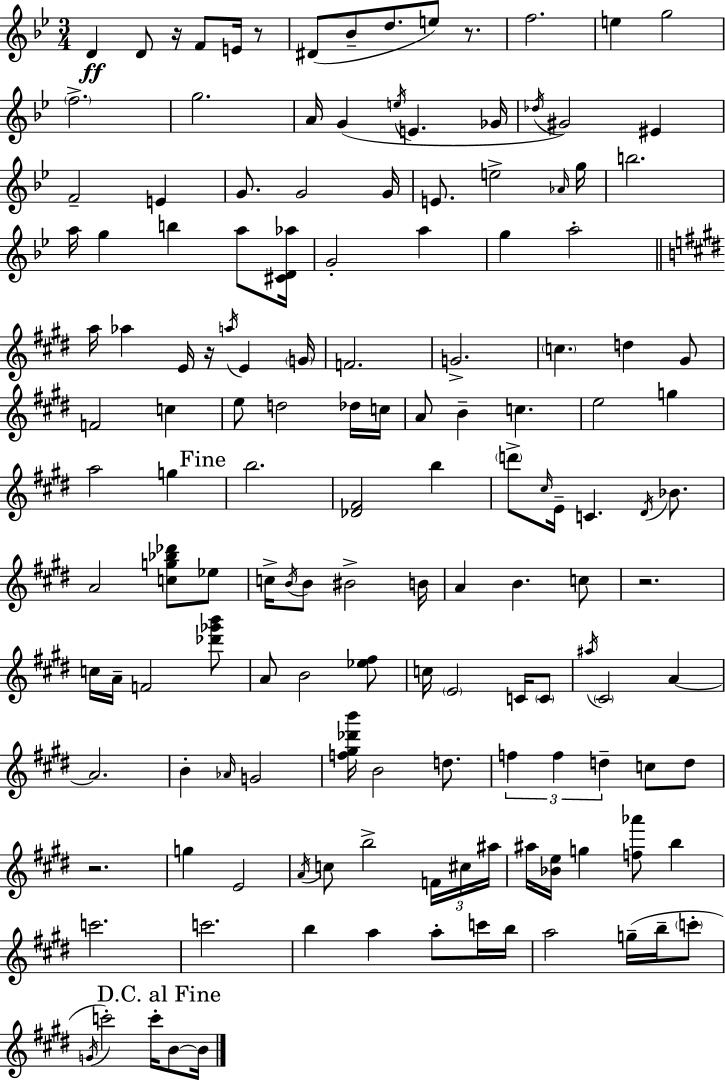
{
  \clef treble
  \numericTimeSignature
  \time 3/4
  \key g \minor
  d'4\ff d'8 r16 f'8 e'16 r8 | dis'8( bes'8-- d''8. e''8) r8. | f''2. | e''4 g''2 | \break \parenthesize f''2.-> | g''2. | a'16 g'4( \acciaccatura { e''16 } e'4. ges'16 | \acciaccatura { des''16 }) gis'2 eis'4 | \break f'2-- e'4 | g'8. g'2 g'16 | e'8. e''2-> \grace { aes'16 } g''16 | b''2. | \break a''16 g''4 b''4 a''8 <cis' d' aes''>16 | g'2-. a''4 | g''4 a''2-. | \bar "||" \break \key e \major a''16 aes''4 e'16 r16 \acciaccatura { a''16 } e'4 \parenthesize g'16 | f'2. | g'2.-> | \parenthesize c''4. d''4 gis'8 | \break f'2 c''4 | e''8 d''2 des''16 c''16 | a'8 b'4-- c''4. | e''2 g''4 | \break a''2 g''4 | \once \override Score.RehearsalMark.break-visibility = #begin-of-line-invisible \once \override Score.RehearsalMark.self-alignment-X = #RIGHT \mark "Fine" b''2. | <des' fis'>2 b''4 | \parenthesize d'''8-> \grace { cis''16 } e'16-- c'4. \acciaccatura { dis'16 } bes'8. | \break a'2 <c'' g'' bes'' des'''>8 ees''8 | c''16-> \acciaccatura { b'16 } b'8 bis'2-> b'16 | a'4 b'4. c''8 | r2. | \break c''16 a'16-- f'2 <des''' ges''' b'''>8 | a'8 b'2 <ees'' fis''>8 | c''16 \parenthesize e'2 c'16 \parenthesize c'8 | \acciaccatura { ais''16 } \parenthesize cis'2 a'4~ | \break a'2. | b'4-. \grace { aes'16 } g'2 | <f'' gis'' des''' b'''>16 b'2 d''8. | \tuplet 3/2 { f''4 f''4 d''4-- } c''8 d''8 | \break r2. | g''4 e'2 | \acciaccatura { a'16 } c''8 b''2-> \tuplet 3/2 { f'16 cis''16 ais''16 } | ais''16 <bes' e''>16 g''4 <f'' aes'''>8 b''4 | \break c'''2. | c'''2. | b''4 a''4 a''8-. c'''16 b''16 | a''2 g''16--( b''16-- \parenthesize c'''8-. | \break \acciaccatura { g'16 } c'''2-.) c'''16-. b'8~ b'16 | \once \override Score.RehearsalMark.break-visibility = #begin-of-line-invisible \once \override Score.RehearsalMark.self-alignment-X = #RIGHT \mark "D.C. al Fine" \bar "|."
}